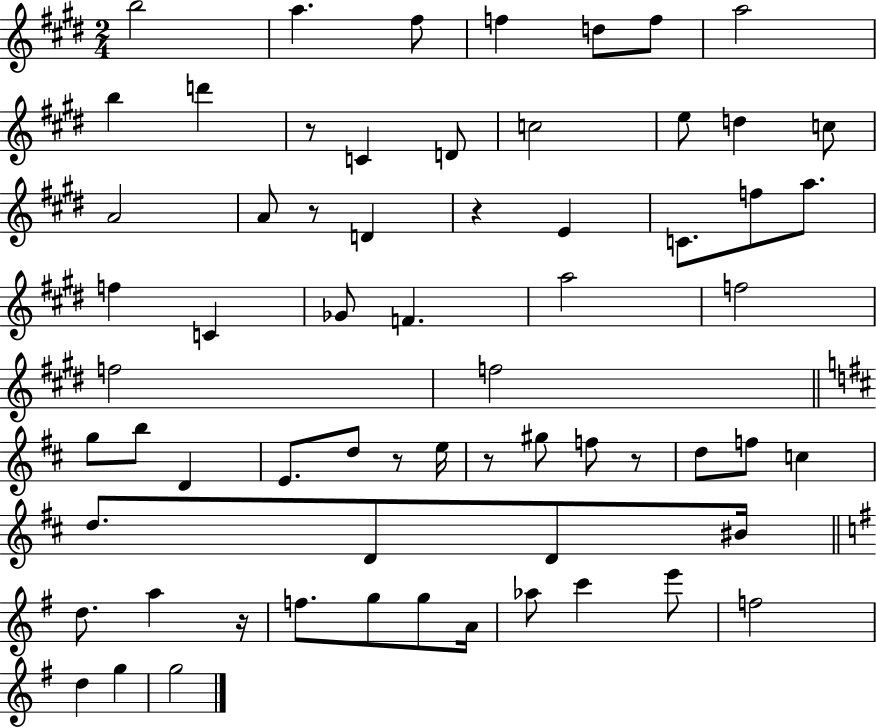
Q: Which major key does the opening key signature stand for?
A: E major